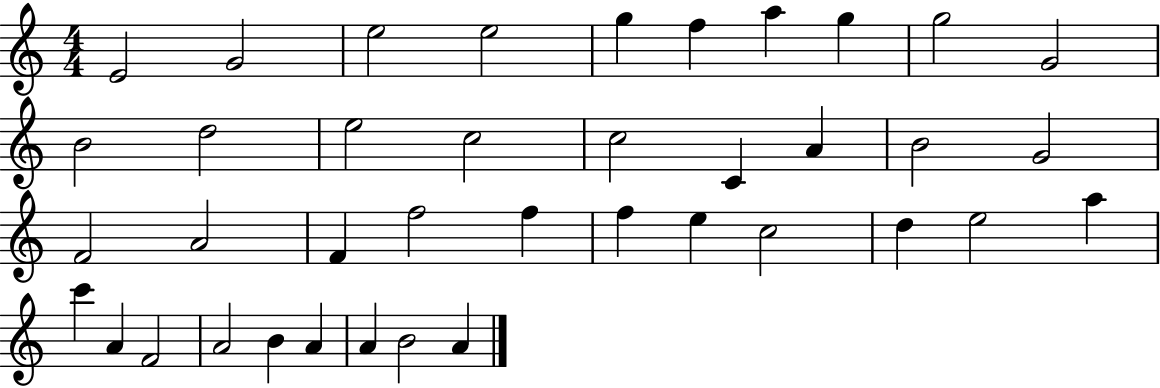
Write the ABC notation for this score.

X:1
T:
M:4/4
L:1/8
K:C
E4 G4 | e4 e4 | g2 f2 a2 g2 | g4 G4 |
B4 d4 | e4 c4 | c4 C2 A2 | B4 G4 |
F4 A4 | F2 f4 f2 | f2 e2 c4 | d2 e4 a2 |
c'2 A2 F4 | A4 B2 A2 | A2 B4 A2 |]